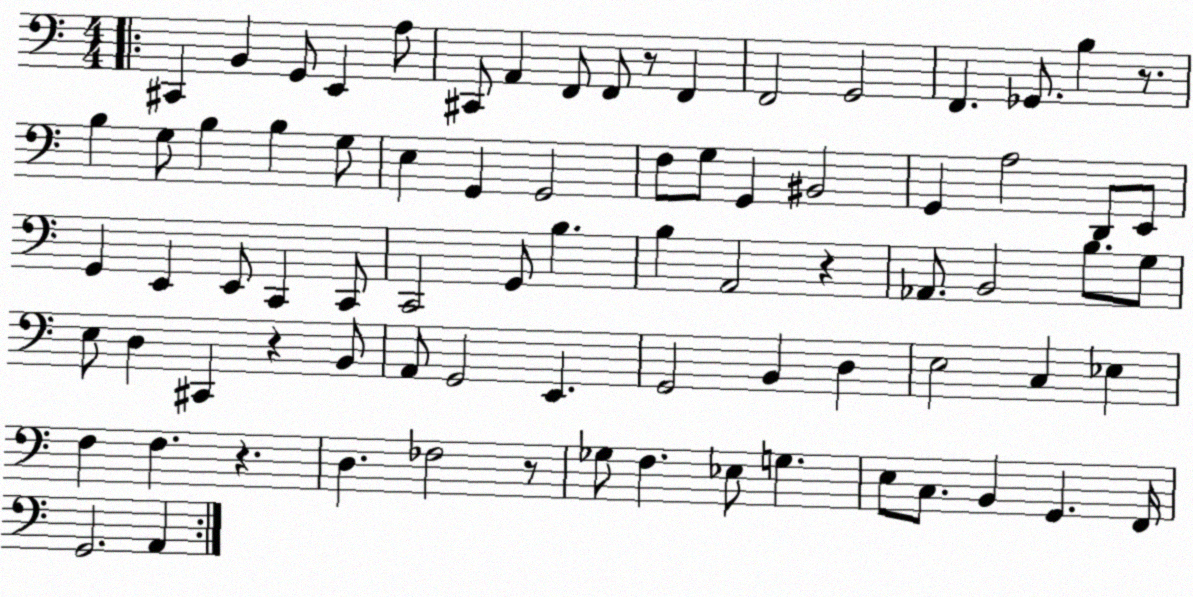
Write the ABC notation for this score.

X:1
T:
M:4/4
L:1/8
K:C clef=bass
|: ^C,,2 B,,2 G,, E,,2 A, | ^C,, A,,2 F,, F,, z F,,2 | F,,4 G,,4 | F,,3 _G,,3/2 B,2 z3/2 |
B,2 G, B,2 B,2 G, | E,2 G,,2 G,,4 | F, G, G,,2 ^B,,4 | G,,2 A,4 D,, E,, |
G,,2 E,,2 E,, C,,2 C,, | C,,4 G,, B,3 | B,2 A,,4 z2 | _A,,3/2 B,,4 B,3/2 G, |
E, D,2 ^C,,2 z2 B,, | A,, G,,4 E,,3 | G,,4 B,,2 D,2 | E,4 C,2 _E,2 |
F,2 F,3 z3 | D,3 _F,4 z | _G, F,3 _E, =G,3 | E, C,3/2 B,,2 G,,3 F,,/2 |
G,,6 A,,2 :|